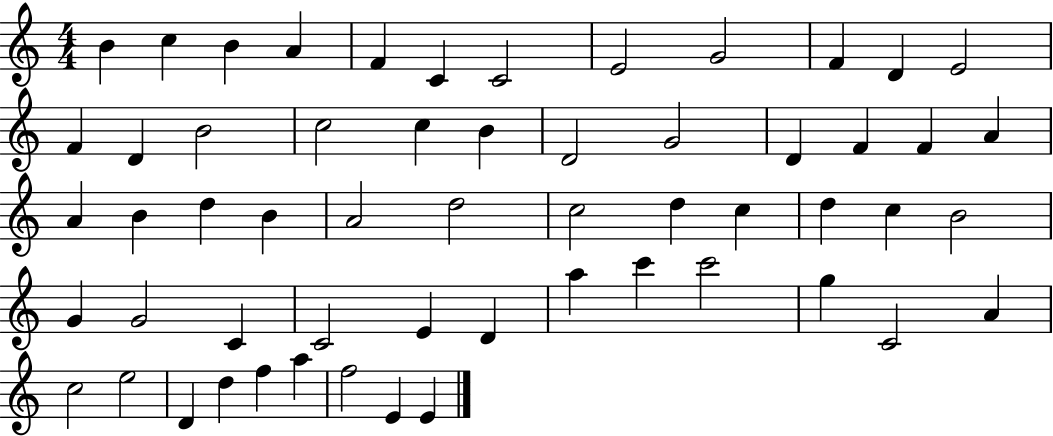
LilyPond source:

{
  \clef treble
  \numericTimeSignature
  \time 4/4
  \key c \major
  b'4 c''4 b'4 a'4 | f'4 c'4 c'2 | e'2 g'2 | f'4 d'4 e'2 | \break f'4 d'4 b'2 | c''2 c''4 b'4 | d'2 g'2 | d'4 f'4 f'4 a'4 | \break a'4 b'4 d''4 b'4 | a'2 d''2 | c''2 d''4 c''4 | d''4 c''4 b'2 | \break g'4 g'2 c'4 | c'2 e'4 d'4 | a''4 c'''4 c'''2 | g''4 c'2 a'4 | \break c''2 e''2 | d'4 d''4 f''4 a''4 | f''2 e'4 e'4 | \bar "|."
}